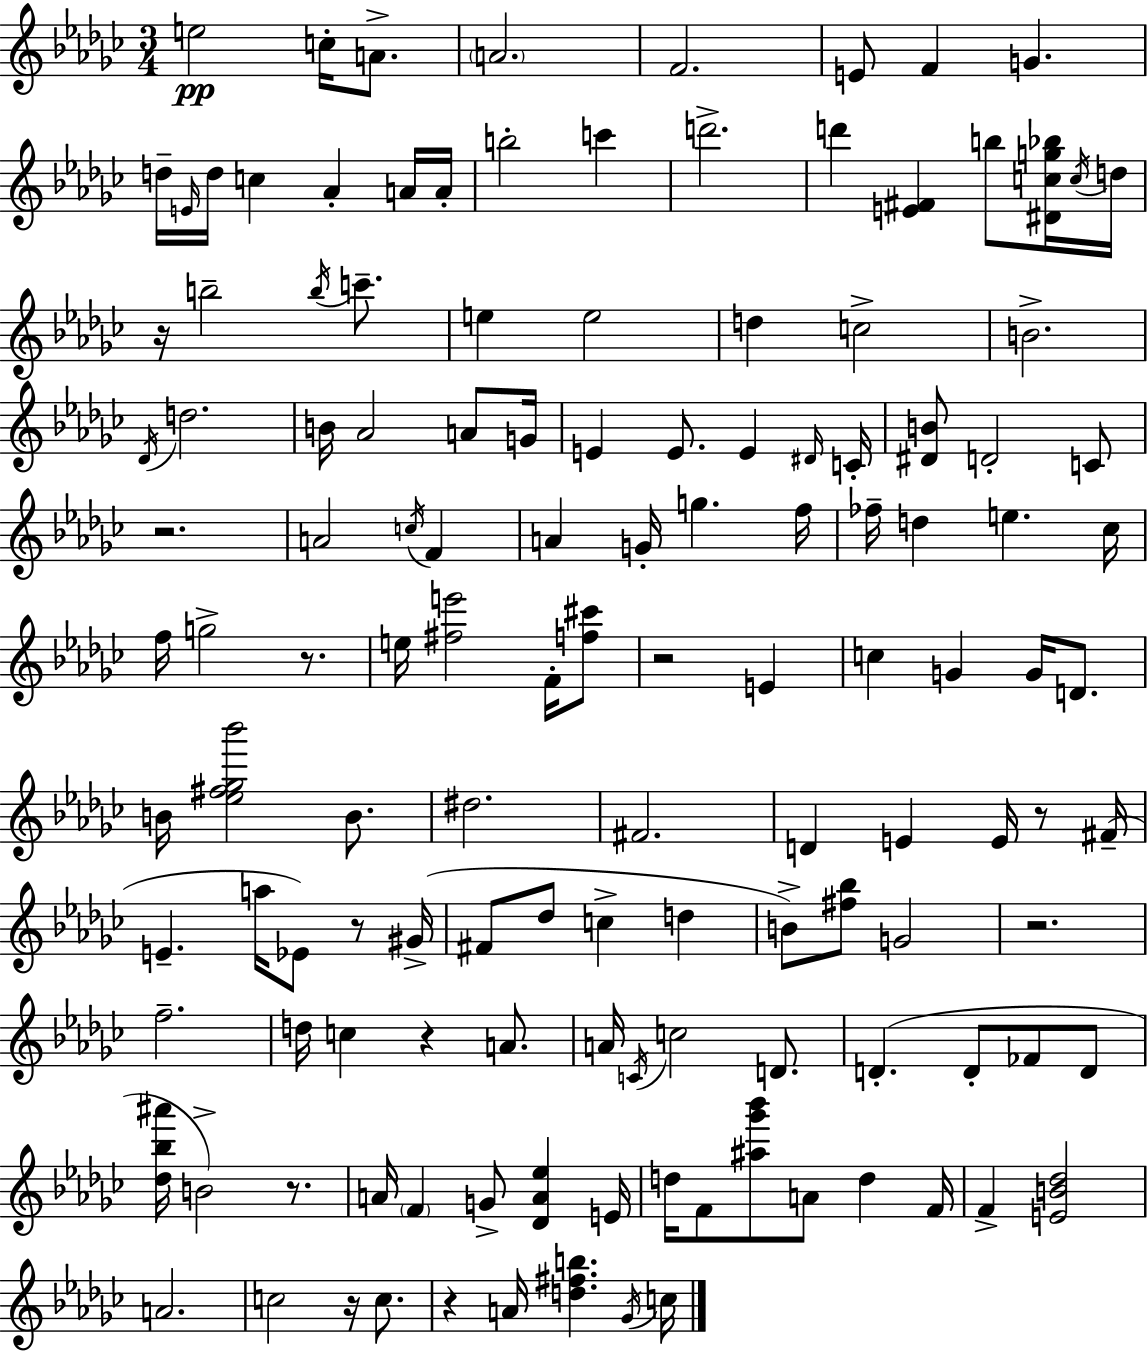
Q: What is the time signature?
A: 3/4